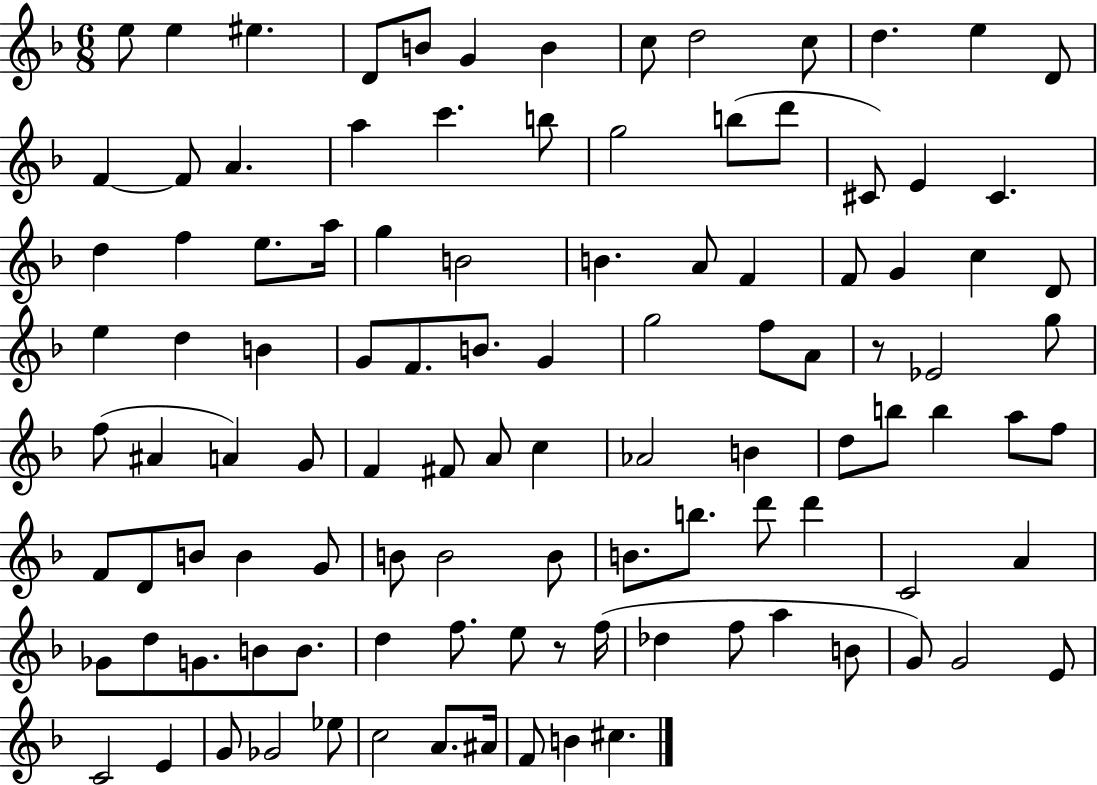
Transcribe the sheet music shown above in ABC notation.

X:1
T:
M:6/8
L:1/8
K:F
e e2 ^e3 | D =B G2 =B2 | c d4 c | d3 e2 D |
F2- F A3 | a2 c'3 =b | g4 (=b d' | ^C) E2 ^C3 |
d2 f2 e3/2 a/2 | g2 =B4 | =B3 A F2 | F G2 c2 D |
e2 d2 =B2 | G F3/2 =B3/2 G2 | g4 f A | z _E4 g |
(f ^A2 =A2) G | F2 ^F A c2 | _A4 =B2 | d =b =b2 a f |
F D =B =B2 G | =B =B4 =B | =B3/2 =b3/2 d' d'2 | C4 A2 |
_G d =G3/2 =B =B3/2 | d2 f3/2 e z (f/2 | _d2 f a2 =B | G) G4 E |
C4 E2 | G _G4 _e | c4 A3/2 ^A/2 | F =B2 ^c3 |]